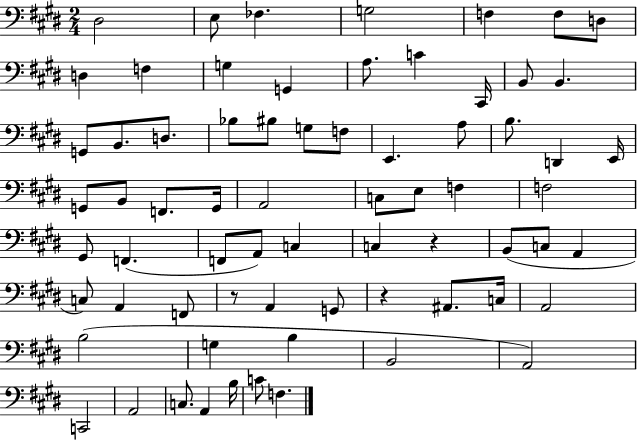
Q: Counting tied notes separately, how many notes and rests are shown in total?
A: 69